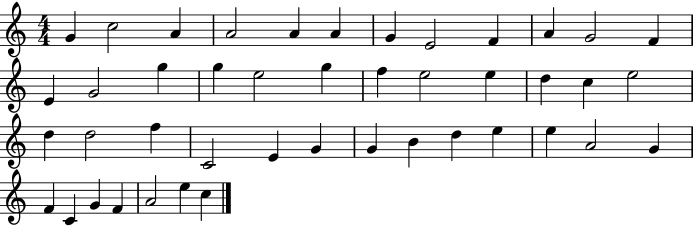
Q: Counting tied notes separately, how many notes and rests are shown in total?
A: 44